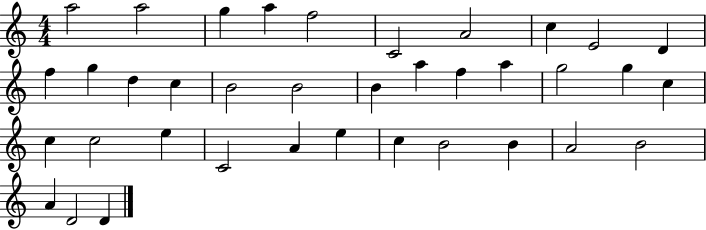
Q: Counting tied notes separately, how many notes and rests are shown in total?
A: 37